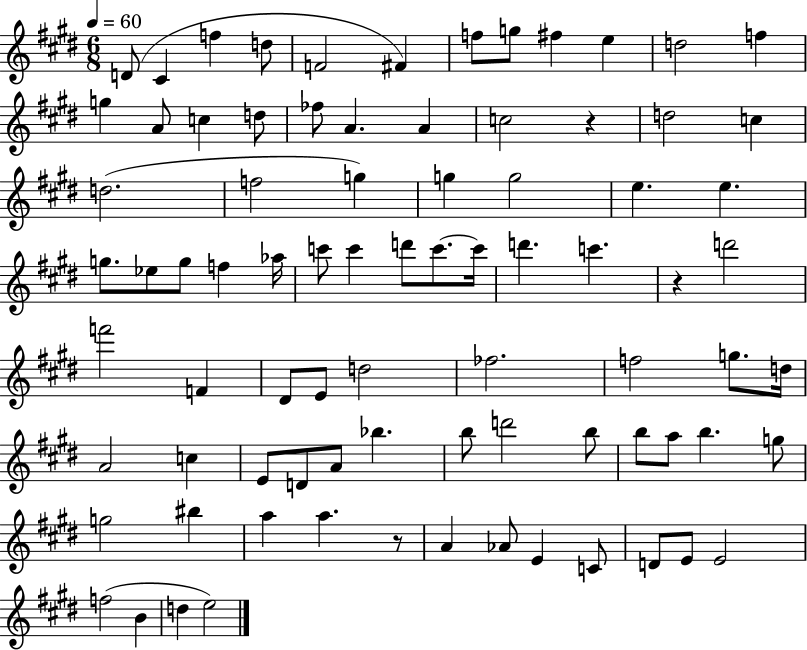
D4/e C#4/q F5/q D5/e F4/h F#4/q F5/e G5/e F#5/q E5/q D5/h F5/q G5/q A4/e C5/q D5/e Fb5/e A4/q. A4/q C5/h R/q D5/h C5/q D5/h. F5/h G5/q G5/q G5/h E5/q. E5/q. G5/e. Eb5/e G5/e F5/q Ab5/s C6/e C6/q D6/e C6/e. C6/s D6/q. C6/q. R/q D6/h F6/h F4/q D#4/e E4/e D5/h Fb5/h. F5/h G5/e. D5/s A4/h C5/q E4/e D4/e A4/e Bb5/q. B5/e D6/h B5/e B5/e A5/e B5/q. G5/e G5/h B#5/q A5/q A5/q. R/e A4/q Ab4/e E4/q C4/e D4/e E4/e E4/h F5/h B4/q D5/q E5/h